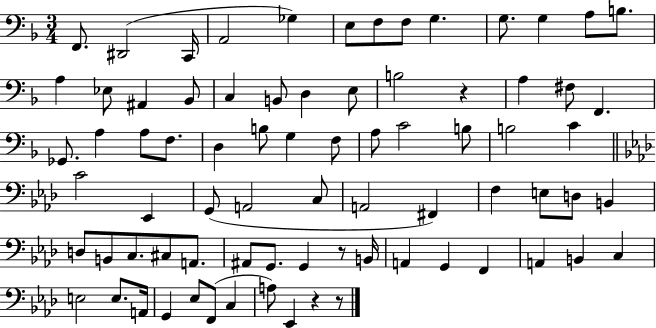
{
  \clef bass
  \numericTimeSignature
  \time 3/4
  \key f \major
  f,8. dis,2( c,16 | a,2 ges4) | e8 f8 f8 g4. | g8. g4 a8 b8. | \break a4 ees8 ais,4 bes,8 | c4 b,8 d4 e8 | b2 r4 | a4 fis8 f,4. | \break ges,8. a4 a8 f8. | d4 b8 g4 f8 | a8 c'2 b8 | b2 c'4 | \break \bar "||" \break \key aes \major c'2 ees,4 | g,8( a,2 c8 | a,2 fis,4) | f4 e8 d8 b,4 | \break d8 b,8 c8. cis8 a,8. | ais,8 g,8. g,4 r8 b,16 | a,4 g,4 f,4 | a,4 b,4 c4 | \break e2 e8. a,16 | g,4 ees8 f,8( c4 | a8) ees,4 r4 r8 | \bar "|."
}